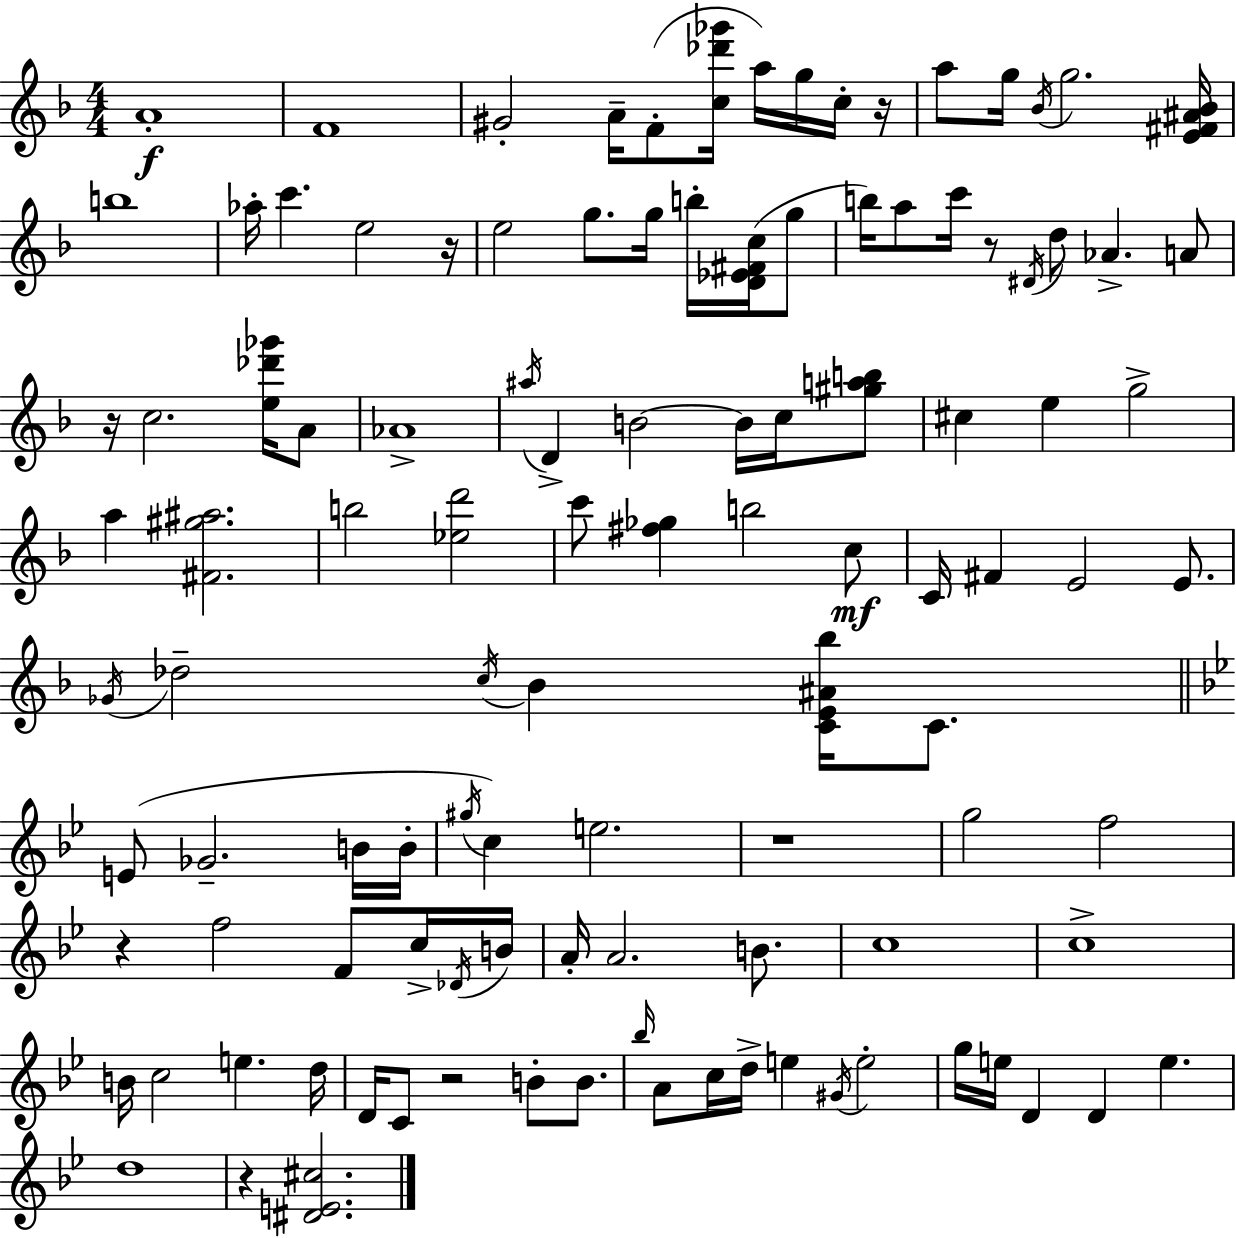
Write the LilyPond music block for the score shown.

{
  \clef treble
  \numericTimeSignature
  \time 4/4
  \key f \major
  a'1-.\f | f'1 | gis'2-. a'16-- f'8-.( <c'' des''' ges'''>16 a''16) g''16 c''16-. r16 | a''8 g''16 \acciaccatura { bes'16 } g''2. <e' fis' ais' bes'>16 | \break b''1 | aes''16-. c'''4. e''2 r16 | e''2 g''8. g''16 b''16-. <d' ees' fis' c''>16( g''8 | b''16) a''8 c'''16 r8 \acciaccatura { dis'16 } d''8 aes'4.-> a'8 | \break r16 c''2. <e'' des''' ges'''>16 a'8 | aes'1-> | \acciaccatura { ais''16 } d'4-> b'2~ b'16 c''16 <gis'' a'' b''>8 | cis''4 e''4 g''2-> | \break a''4 <fis' gis'' ais''>2. | b''2 <ees'' d'''>2 | c'''8 <fis'' ges''>4 b''2 c''8\mf | c'16 fis'4 e'2 e'8. | \break \acciaccatura { ges'16 } des''2-- \acciaccatura { c''16 } bes'4 <c' e' ais' bes''>16 c'8. | \bar "||" \break \key bes \major e'8( ges'2.-- b'16 b'16-. | \acciaccatura { gis''16 }) c''4 e''2. | r1 | g''2 f''2 | \break r4 f''2 f'8 c''16-> \acciaccatura { des'16 } b'16 | a'16-. a'2. b'8. | c''1 | c''1-> | \break b'16 c''2 e''4. d''16 | d'16 c'8 r2 b'8-. b'8. | \grace { bes''16 } a'8 c''16 d''16-> e''4 \acciaccatura { gis'16 } e''2-. | g''16 e''16 d'4 d'4 e''4. | \break d''1 | r4 <dis' e' cis''>2. | \bar "|."
}